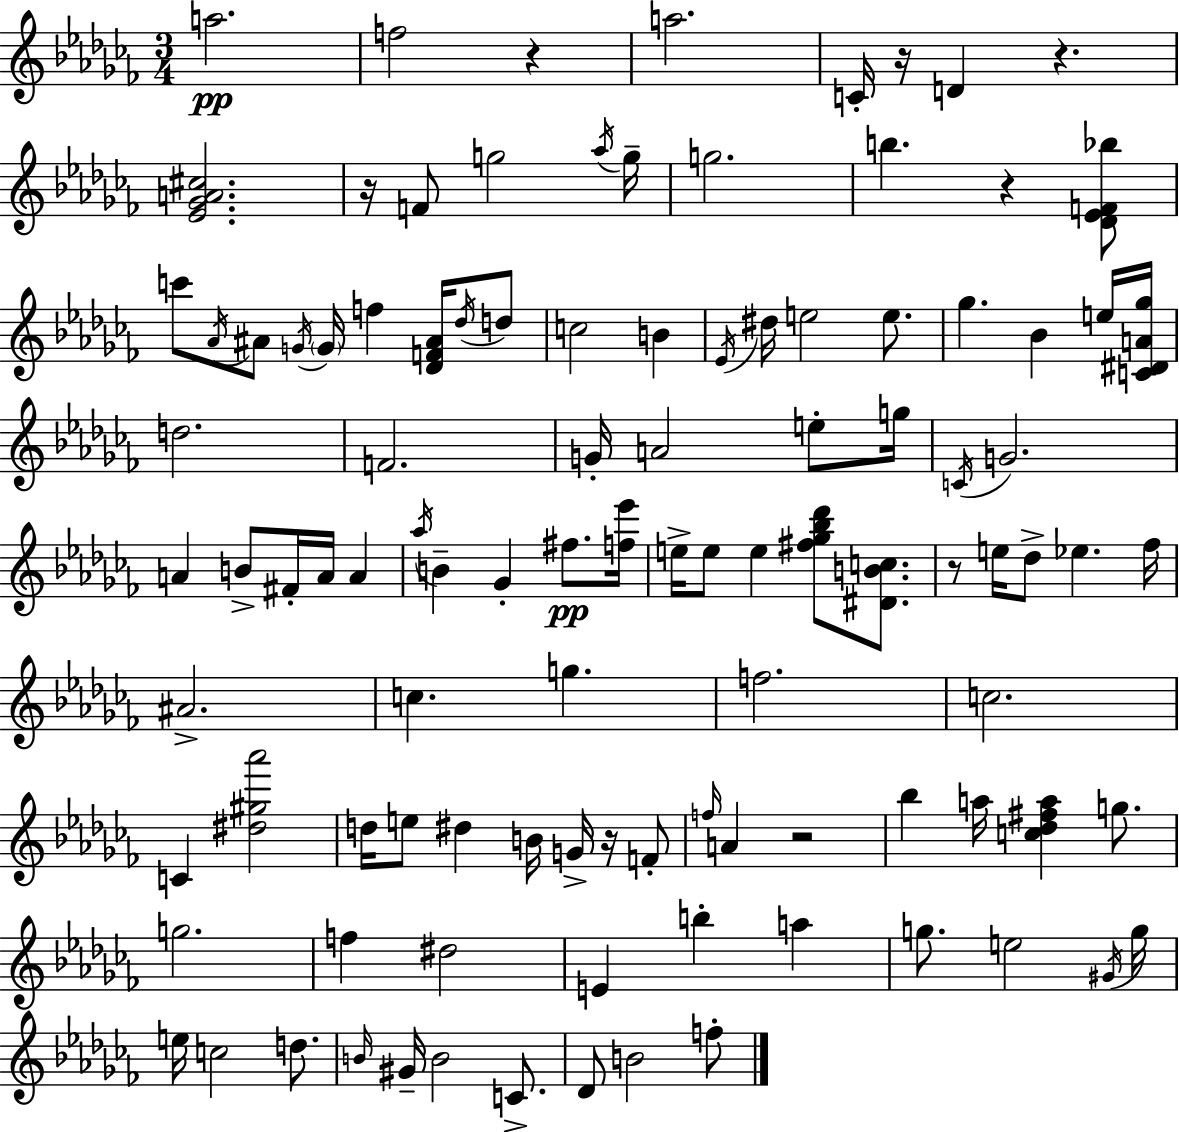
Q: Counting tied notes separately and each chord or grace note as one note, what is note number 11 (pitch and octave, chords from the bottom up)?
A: G5